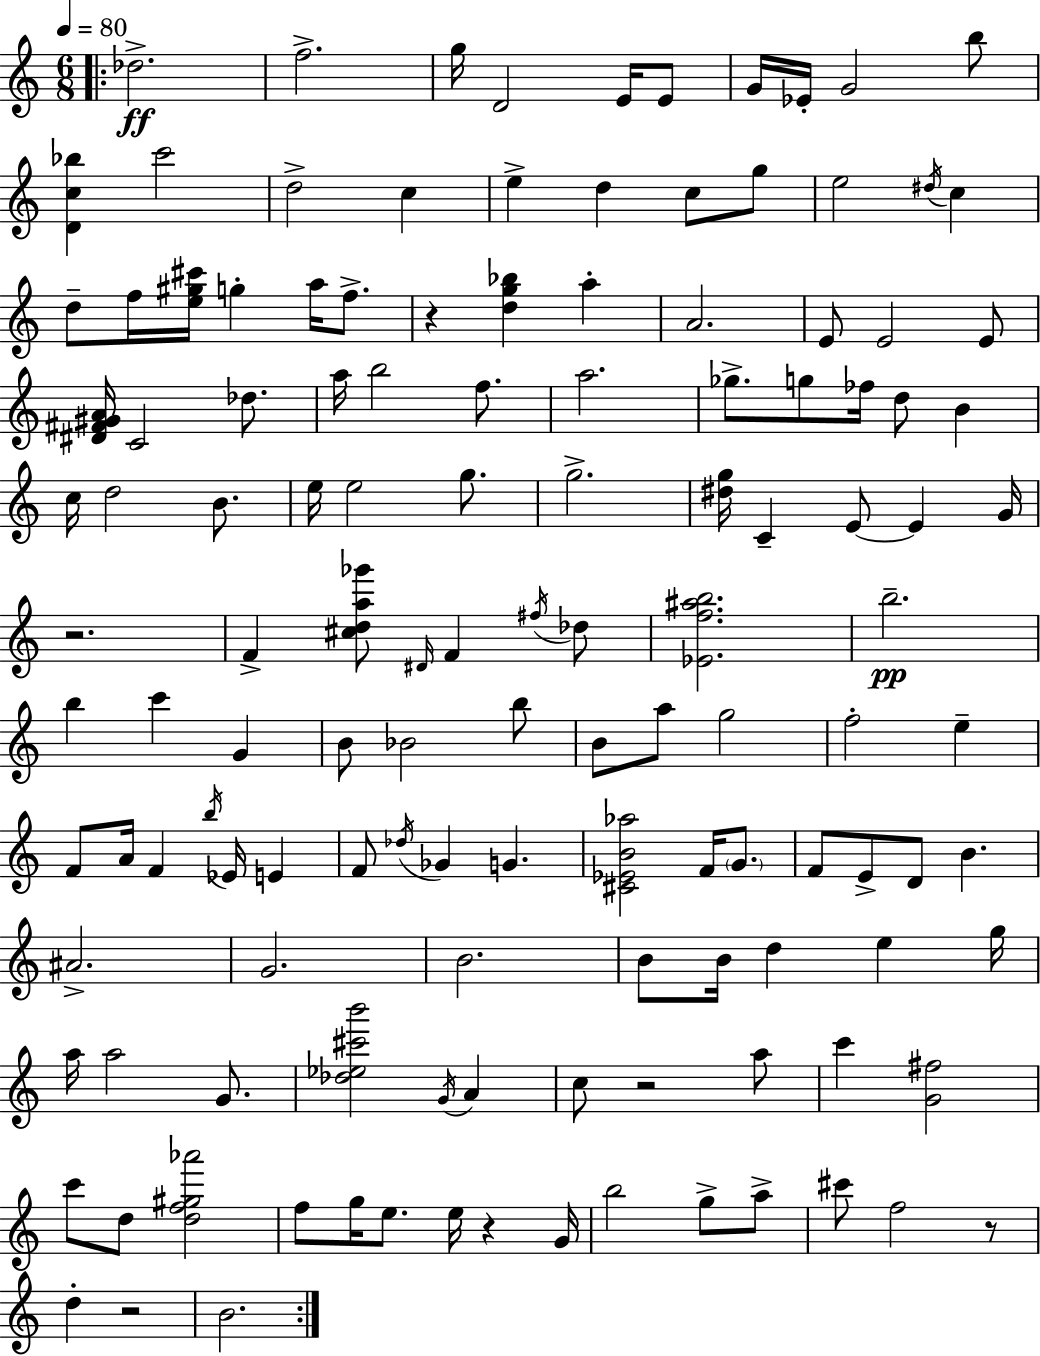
Db5/h. F5/h. G5/s D4/h E4/s E4/e G4/s Eb4/s G4/h B5/e [D4,C5,Bb5]/q C6/h D5/h C5/q E5/q D5/q C5/e G5/e E5/h {D#5/s} C5/q D5/e F5/s [E5,G#5,C#6]/s G5/q A5/s F5/e. R/q [D5,G5,Bb5]/q A5/q A4/h. E4/e E4/h E4/e [D#4,F#4,G#4,A4]/s C4/h Db5/e. A5/s B5/h F5/e. A5/h. Gb5/e. G5/e Fb5/s D5/e B4/q C5/s D5/h B4/e. E5/s E5/h G5/e. G5/h. [D#5,G5]/s C4/q E4/e E4/q G4/s R/h. F4/q [C#5,D5,A5,Gb6]/e {D#4/s} F4/q {F#5/s} Db5/e [Eb4,F5,A#5,B5]/h. B5/h. B5/q C6/q G4/q B4/e Bb4/h B5/e B4/e A5/e G5/h F5/h E5/q F4/e A4/s F4/q {B5/s} Eb4/s E4/q F4/e {Db5/s} Gb4/q G4/q. [C#4,Eb4,B4,Ab5]/h F4/s G4/e. F4/e E4/e D4/e B4/q. A#4/h. G4/h. B4/h. B4/e B4/s D5/q E5/q G5/s A5/s A5/h G4/e. [Db5,Eb5,C#6,B6]/h {G4/s} A4/q C5/e R/h A5/e C6/q [G4,F#5]/h C6/e D5/e [D5,F5,G#5,Ab6]/h F5/e G5/s E5/e. E5/s R/q G4/s B5/h G5/e A5/e C#6/e F5/h R/e D5/q R/h B4/h.